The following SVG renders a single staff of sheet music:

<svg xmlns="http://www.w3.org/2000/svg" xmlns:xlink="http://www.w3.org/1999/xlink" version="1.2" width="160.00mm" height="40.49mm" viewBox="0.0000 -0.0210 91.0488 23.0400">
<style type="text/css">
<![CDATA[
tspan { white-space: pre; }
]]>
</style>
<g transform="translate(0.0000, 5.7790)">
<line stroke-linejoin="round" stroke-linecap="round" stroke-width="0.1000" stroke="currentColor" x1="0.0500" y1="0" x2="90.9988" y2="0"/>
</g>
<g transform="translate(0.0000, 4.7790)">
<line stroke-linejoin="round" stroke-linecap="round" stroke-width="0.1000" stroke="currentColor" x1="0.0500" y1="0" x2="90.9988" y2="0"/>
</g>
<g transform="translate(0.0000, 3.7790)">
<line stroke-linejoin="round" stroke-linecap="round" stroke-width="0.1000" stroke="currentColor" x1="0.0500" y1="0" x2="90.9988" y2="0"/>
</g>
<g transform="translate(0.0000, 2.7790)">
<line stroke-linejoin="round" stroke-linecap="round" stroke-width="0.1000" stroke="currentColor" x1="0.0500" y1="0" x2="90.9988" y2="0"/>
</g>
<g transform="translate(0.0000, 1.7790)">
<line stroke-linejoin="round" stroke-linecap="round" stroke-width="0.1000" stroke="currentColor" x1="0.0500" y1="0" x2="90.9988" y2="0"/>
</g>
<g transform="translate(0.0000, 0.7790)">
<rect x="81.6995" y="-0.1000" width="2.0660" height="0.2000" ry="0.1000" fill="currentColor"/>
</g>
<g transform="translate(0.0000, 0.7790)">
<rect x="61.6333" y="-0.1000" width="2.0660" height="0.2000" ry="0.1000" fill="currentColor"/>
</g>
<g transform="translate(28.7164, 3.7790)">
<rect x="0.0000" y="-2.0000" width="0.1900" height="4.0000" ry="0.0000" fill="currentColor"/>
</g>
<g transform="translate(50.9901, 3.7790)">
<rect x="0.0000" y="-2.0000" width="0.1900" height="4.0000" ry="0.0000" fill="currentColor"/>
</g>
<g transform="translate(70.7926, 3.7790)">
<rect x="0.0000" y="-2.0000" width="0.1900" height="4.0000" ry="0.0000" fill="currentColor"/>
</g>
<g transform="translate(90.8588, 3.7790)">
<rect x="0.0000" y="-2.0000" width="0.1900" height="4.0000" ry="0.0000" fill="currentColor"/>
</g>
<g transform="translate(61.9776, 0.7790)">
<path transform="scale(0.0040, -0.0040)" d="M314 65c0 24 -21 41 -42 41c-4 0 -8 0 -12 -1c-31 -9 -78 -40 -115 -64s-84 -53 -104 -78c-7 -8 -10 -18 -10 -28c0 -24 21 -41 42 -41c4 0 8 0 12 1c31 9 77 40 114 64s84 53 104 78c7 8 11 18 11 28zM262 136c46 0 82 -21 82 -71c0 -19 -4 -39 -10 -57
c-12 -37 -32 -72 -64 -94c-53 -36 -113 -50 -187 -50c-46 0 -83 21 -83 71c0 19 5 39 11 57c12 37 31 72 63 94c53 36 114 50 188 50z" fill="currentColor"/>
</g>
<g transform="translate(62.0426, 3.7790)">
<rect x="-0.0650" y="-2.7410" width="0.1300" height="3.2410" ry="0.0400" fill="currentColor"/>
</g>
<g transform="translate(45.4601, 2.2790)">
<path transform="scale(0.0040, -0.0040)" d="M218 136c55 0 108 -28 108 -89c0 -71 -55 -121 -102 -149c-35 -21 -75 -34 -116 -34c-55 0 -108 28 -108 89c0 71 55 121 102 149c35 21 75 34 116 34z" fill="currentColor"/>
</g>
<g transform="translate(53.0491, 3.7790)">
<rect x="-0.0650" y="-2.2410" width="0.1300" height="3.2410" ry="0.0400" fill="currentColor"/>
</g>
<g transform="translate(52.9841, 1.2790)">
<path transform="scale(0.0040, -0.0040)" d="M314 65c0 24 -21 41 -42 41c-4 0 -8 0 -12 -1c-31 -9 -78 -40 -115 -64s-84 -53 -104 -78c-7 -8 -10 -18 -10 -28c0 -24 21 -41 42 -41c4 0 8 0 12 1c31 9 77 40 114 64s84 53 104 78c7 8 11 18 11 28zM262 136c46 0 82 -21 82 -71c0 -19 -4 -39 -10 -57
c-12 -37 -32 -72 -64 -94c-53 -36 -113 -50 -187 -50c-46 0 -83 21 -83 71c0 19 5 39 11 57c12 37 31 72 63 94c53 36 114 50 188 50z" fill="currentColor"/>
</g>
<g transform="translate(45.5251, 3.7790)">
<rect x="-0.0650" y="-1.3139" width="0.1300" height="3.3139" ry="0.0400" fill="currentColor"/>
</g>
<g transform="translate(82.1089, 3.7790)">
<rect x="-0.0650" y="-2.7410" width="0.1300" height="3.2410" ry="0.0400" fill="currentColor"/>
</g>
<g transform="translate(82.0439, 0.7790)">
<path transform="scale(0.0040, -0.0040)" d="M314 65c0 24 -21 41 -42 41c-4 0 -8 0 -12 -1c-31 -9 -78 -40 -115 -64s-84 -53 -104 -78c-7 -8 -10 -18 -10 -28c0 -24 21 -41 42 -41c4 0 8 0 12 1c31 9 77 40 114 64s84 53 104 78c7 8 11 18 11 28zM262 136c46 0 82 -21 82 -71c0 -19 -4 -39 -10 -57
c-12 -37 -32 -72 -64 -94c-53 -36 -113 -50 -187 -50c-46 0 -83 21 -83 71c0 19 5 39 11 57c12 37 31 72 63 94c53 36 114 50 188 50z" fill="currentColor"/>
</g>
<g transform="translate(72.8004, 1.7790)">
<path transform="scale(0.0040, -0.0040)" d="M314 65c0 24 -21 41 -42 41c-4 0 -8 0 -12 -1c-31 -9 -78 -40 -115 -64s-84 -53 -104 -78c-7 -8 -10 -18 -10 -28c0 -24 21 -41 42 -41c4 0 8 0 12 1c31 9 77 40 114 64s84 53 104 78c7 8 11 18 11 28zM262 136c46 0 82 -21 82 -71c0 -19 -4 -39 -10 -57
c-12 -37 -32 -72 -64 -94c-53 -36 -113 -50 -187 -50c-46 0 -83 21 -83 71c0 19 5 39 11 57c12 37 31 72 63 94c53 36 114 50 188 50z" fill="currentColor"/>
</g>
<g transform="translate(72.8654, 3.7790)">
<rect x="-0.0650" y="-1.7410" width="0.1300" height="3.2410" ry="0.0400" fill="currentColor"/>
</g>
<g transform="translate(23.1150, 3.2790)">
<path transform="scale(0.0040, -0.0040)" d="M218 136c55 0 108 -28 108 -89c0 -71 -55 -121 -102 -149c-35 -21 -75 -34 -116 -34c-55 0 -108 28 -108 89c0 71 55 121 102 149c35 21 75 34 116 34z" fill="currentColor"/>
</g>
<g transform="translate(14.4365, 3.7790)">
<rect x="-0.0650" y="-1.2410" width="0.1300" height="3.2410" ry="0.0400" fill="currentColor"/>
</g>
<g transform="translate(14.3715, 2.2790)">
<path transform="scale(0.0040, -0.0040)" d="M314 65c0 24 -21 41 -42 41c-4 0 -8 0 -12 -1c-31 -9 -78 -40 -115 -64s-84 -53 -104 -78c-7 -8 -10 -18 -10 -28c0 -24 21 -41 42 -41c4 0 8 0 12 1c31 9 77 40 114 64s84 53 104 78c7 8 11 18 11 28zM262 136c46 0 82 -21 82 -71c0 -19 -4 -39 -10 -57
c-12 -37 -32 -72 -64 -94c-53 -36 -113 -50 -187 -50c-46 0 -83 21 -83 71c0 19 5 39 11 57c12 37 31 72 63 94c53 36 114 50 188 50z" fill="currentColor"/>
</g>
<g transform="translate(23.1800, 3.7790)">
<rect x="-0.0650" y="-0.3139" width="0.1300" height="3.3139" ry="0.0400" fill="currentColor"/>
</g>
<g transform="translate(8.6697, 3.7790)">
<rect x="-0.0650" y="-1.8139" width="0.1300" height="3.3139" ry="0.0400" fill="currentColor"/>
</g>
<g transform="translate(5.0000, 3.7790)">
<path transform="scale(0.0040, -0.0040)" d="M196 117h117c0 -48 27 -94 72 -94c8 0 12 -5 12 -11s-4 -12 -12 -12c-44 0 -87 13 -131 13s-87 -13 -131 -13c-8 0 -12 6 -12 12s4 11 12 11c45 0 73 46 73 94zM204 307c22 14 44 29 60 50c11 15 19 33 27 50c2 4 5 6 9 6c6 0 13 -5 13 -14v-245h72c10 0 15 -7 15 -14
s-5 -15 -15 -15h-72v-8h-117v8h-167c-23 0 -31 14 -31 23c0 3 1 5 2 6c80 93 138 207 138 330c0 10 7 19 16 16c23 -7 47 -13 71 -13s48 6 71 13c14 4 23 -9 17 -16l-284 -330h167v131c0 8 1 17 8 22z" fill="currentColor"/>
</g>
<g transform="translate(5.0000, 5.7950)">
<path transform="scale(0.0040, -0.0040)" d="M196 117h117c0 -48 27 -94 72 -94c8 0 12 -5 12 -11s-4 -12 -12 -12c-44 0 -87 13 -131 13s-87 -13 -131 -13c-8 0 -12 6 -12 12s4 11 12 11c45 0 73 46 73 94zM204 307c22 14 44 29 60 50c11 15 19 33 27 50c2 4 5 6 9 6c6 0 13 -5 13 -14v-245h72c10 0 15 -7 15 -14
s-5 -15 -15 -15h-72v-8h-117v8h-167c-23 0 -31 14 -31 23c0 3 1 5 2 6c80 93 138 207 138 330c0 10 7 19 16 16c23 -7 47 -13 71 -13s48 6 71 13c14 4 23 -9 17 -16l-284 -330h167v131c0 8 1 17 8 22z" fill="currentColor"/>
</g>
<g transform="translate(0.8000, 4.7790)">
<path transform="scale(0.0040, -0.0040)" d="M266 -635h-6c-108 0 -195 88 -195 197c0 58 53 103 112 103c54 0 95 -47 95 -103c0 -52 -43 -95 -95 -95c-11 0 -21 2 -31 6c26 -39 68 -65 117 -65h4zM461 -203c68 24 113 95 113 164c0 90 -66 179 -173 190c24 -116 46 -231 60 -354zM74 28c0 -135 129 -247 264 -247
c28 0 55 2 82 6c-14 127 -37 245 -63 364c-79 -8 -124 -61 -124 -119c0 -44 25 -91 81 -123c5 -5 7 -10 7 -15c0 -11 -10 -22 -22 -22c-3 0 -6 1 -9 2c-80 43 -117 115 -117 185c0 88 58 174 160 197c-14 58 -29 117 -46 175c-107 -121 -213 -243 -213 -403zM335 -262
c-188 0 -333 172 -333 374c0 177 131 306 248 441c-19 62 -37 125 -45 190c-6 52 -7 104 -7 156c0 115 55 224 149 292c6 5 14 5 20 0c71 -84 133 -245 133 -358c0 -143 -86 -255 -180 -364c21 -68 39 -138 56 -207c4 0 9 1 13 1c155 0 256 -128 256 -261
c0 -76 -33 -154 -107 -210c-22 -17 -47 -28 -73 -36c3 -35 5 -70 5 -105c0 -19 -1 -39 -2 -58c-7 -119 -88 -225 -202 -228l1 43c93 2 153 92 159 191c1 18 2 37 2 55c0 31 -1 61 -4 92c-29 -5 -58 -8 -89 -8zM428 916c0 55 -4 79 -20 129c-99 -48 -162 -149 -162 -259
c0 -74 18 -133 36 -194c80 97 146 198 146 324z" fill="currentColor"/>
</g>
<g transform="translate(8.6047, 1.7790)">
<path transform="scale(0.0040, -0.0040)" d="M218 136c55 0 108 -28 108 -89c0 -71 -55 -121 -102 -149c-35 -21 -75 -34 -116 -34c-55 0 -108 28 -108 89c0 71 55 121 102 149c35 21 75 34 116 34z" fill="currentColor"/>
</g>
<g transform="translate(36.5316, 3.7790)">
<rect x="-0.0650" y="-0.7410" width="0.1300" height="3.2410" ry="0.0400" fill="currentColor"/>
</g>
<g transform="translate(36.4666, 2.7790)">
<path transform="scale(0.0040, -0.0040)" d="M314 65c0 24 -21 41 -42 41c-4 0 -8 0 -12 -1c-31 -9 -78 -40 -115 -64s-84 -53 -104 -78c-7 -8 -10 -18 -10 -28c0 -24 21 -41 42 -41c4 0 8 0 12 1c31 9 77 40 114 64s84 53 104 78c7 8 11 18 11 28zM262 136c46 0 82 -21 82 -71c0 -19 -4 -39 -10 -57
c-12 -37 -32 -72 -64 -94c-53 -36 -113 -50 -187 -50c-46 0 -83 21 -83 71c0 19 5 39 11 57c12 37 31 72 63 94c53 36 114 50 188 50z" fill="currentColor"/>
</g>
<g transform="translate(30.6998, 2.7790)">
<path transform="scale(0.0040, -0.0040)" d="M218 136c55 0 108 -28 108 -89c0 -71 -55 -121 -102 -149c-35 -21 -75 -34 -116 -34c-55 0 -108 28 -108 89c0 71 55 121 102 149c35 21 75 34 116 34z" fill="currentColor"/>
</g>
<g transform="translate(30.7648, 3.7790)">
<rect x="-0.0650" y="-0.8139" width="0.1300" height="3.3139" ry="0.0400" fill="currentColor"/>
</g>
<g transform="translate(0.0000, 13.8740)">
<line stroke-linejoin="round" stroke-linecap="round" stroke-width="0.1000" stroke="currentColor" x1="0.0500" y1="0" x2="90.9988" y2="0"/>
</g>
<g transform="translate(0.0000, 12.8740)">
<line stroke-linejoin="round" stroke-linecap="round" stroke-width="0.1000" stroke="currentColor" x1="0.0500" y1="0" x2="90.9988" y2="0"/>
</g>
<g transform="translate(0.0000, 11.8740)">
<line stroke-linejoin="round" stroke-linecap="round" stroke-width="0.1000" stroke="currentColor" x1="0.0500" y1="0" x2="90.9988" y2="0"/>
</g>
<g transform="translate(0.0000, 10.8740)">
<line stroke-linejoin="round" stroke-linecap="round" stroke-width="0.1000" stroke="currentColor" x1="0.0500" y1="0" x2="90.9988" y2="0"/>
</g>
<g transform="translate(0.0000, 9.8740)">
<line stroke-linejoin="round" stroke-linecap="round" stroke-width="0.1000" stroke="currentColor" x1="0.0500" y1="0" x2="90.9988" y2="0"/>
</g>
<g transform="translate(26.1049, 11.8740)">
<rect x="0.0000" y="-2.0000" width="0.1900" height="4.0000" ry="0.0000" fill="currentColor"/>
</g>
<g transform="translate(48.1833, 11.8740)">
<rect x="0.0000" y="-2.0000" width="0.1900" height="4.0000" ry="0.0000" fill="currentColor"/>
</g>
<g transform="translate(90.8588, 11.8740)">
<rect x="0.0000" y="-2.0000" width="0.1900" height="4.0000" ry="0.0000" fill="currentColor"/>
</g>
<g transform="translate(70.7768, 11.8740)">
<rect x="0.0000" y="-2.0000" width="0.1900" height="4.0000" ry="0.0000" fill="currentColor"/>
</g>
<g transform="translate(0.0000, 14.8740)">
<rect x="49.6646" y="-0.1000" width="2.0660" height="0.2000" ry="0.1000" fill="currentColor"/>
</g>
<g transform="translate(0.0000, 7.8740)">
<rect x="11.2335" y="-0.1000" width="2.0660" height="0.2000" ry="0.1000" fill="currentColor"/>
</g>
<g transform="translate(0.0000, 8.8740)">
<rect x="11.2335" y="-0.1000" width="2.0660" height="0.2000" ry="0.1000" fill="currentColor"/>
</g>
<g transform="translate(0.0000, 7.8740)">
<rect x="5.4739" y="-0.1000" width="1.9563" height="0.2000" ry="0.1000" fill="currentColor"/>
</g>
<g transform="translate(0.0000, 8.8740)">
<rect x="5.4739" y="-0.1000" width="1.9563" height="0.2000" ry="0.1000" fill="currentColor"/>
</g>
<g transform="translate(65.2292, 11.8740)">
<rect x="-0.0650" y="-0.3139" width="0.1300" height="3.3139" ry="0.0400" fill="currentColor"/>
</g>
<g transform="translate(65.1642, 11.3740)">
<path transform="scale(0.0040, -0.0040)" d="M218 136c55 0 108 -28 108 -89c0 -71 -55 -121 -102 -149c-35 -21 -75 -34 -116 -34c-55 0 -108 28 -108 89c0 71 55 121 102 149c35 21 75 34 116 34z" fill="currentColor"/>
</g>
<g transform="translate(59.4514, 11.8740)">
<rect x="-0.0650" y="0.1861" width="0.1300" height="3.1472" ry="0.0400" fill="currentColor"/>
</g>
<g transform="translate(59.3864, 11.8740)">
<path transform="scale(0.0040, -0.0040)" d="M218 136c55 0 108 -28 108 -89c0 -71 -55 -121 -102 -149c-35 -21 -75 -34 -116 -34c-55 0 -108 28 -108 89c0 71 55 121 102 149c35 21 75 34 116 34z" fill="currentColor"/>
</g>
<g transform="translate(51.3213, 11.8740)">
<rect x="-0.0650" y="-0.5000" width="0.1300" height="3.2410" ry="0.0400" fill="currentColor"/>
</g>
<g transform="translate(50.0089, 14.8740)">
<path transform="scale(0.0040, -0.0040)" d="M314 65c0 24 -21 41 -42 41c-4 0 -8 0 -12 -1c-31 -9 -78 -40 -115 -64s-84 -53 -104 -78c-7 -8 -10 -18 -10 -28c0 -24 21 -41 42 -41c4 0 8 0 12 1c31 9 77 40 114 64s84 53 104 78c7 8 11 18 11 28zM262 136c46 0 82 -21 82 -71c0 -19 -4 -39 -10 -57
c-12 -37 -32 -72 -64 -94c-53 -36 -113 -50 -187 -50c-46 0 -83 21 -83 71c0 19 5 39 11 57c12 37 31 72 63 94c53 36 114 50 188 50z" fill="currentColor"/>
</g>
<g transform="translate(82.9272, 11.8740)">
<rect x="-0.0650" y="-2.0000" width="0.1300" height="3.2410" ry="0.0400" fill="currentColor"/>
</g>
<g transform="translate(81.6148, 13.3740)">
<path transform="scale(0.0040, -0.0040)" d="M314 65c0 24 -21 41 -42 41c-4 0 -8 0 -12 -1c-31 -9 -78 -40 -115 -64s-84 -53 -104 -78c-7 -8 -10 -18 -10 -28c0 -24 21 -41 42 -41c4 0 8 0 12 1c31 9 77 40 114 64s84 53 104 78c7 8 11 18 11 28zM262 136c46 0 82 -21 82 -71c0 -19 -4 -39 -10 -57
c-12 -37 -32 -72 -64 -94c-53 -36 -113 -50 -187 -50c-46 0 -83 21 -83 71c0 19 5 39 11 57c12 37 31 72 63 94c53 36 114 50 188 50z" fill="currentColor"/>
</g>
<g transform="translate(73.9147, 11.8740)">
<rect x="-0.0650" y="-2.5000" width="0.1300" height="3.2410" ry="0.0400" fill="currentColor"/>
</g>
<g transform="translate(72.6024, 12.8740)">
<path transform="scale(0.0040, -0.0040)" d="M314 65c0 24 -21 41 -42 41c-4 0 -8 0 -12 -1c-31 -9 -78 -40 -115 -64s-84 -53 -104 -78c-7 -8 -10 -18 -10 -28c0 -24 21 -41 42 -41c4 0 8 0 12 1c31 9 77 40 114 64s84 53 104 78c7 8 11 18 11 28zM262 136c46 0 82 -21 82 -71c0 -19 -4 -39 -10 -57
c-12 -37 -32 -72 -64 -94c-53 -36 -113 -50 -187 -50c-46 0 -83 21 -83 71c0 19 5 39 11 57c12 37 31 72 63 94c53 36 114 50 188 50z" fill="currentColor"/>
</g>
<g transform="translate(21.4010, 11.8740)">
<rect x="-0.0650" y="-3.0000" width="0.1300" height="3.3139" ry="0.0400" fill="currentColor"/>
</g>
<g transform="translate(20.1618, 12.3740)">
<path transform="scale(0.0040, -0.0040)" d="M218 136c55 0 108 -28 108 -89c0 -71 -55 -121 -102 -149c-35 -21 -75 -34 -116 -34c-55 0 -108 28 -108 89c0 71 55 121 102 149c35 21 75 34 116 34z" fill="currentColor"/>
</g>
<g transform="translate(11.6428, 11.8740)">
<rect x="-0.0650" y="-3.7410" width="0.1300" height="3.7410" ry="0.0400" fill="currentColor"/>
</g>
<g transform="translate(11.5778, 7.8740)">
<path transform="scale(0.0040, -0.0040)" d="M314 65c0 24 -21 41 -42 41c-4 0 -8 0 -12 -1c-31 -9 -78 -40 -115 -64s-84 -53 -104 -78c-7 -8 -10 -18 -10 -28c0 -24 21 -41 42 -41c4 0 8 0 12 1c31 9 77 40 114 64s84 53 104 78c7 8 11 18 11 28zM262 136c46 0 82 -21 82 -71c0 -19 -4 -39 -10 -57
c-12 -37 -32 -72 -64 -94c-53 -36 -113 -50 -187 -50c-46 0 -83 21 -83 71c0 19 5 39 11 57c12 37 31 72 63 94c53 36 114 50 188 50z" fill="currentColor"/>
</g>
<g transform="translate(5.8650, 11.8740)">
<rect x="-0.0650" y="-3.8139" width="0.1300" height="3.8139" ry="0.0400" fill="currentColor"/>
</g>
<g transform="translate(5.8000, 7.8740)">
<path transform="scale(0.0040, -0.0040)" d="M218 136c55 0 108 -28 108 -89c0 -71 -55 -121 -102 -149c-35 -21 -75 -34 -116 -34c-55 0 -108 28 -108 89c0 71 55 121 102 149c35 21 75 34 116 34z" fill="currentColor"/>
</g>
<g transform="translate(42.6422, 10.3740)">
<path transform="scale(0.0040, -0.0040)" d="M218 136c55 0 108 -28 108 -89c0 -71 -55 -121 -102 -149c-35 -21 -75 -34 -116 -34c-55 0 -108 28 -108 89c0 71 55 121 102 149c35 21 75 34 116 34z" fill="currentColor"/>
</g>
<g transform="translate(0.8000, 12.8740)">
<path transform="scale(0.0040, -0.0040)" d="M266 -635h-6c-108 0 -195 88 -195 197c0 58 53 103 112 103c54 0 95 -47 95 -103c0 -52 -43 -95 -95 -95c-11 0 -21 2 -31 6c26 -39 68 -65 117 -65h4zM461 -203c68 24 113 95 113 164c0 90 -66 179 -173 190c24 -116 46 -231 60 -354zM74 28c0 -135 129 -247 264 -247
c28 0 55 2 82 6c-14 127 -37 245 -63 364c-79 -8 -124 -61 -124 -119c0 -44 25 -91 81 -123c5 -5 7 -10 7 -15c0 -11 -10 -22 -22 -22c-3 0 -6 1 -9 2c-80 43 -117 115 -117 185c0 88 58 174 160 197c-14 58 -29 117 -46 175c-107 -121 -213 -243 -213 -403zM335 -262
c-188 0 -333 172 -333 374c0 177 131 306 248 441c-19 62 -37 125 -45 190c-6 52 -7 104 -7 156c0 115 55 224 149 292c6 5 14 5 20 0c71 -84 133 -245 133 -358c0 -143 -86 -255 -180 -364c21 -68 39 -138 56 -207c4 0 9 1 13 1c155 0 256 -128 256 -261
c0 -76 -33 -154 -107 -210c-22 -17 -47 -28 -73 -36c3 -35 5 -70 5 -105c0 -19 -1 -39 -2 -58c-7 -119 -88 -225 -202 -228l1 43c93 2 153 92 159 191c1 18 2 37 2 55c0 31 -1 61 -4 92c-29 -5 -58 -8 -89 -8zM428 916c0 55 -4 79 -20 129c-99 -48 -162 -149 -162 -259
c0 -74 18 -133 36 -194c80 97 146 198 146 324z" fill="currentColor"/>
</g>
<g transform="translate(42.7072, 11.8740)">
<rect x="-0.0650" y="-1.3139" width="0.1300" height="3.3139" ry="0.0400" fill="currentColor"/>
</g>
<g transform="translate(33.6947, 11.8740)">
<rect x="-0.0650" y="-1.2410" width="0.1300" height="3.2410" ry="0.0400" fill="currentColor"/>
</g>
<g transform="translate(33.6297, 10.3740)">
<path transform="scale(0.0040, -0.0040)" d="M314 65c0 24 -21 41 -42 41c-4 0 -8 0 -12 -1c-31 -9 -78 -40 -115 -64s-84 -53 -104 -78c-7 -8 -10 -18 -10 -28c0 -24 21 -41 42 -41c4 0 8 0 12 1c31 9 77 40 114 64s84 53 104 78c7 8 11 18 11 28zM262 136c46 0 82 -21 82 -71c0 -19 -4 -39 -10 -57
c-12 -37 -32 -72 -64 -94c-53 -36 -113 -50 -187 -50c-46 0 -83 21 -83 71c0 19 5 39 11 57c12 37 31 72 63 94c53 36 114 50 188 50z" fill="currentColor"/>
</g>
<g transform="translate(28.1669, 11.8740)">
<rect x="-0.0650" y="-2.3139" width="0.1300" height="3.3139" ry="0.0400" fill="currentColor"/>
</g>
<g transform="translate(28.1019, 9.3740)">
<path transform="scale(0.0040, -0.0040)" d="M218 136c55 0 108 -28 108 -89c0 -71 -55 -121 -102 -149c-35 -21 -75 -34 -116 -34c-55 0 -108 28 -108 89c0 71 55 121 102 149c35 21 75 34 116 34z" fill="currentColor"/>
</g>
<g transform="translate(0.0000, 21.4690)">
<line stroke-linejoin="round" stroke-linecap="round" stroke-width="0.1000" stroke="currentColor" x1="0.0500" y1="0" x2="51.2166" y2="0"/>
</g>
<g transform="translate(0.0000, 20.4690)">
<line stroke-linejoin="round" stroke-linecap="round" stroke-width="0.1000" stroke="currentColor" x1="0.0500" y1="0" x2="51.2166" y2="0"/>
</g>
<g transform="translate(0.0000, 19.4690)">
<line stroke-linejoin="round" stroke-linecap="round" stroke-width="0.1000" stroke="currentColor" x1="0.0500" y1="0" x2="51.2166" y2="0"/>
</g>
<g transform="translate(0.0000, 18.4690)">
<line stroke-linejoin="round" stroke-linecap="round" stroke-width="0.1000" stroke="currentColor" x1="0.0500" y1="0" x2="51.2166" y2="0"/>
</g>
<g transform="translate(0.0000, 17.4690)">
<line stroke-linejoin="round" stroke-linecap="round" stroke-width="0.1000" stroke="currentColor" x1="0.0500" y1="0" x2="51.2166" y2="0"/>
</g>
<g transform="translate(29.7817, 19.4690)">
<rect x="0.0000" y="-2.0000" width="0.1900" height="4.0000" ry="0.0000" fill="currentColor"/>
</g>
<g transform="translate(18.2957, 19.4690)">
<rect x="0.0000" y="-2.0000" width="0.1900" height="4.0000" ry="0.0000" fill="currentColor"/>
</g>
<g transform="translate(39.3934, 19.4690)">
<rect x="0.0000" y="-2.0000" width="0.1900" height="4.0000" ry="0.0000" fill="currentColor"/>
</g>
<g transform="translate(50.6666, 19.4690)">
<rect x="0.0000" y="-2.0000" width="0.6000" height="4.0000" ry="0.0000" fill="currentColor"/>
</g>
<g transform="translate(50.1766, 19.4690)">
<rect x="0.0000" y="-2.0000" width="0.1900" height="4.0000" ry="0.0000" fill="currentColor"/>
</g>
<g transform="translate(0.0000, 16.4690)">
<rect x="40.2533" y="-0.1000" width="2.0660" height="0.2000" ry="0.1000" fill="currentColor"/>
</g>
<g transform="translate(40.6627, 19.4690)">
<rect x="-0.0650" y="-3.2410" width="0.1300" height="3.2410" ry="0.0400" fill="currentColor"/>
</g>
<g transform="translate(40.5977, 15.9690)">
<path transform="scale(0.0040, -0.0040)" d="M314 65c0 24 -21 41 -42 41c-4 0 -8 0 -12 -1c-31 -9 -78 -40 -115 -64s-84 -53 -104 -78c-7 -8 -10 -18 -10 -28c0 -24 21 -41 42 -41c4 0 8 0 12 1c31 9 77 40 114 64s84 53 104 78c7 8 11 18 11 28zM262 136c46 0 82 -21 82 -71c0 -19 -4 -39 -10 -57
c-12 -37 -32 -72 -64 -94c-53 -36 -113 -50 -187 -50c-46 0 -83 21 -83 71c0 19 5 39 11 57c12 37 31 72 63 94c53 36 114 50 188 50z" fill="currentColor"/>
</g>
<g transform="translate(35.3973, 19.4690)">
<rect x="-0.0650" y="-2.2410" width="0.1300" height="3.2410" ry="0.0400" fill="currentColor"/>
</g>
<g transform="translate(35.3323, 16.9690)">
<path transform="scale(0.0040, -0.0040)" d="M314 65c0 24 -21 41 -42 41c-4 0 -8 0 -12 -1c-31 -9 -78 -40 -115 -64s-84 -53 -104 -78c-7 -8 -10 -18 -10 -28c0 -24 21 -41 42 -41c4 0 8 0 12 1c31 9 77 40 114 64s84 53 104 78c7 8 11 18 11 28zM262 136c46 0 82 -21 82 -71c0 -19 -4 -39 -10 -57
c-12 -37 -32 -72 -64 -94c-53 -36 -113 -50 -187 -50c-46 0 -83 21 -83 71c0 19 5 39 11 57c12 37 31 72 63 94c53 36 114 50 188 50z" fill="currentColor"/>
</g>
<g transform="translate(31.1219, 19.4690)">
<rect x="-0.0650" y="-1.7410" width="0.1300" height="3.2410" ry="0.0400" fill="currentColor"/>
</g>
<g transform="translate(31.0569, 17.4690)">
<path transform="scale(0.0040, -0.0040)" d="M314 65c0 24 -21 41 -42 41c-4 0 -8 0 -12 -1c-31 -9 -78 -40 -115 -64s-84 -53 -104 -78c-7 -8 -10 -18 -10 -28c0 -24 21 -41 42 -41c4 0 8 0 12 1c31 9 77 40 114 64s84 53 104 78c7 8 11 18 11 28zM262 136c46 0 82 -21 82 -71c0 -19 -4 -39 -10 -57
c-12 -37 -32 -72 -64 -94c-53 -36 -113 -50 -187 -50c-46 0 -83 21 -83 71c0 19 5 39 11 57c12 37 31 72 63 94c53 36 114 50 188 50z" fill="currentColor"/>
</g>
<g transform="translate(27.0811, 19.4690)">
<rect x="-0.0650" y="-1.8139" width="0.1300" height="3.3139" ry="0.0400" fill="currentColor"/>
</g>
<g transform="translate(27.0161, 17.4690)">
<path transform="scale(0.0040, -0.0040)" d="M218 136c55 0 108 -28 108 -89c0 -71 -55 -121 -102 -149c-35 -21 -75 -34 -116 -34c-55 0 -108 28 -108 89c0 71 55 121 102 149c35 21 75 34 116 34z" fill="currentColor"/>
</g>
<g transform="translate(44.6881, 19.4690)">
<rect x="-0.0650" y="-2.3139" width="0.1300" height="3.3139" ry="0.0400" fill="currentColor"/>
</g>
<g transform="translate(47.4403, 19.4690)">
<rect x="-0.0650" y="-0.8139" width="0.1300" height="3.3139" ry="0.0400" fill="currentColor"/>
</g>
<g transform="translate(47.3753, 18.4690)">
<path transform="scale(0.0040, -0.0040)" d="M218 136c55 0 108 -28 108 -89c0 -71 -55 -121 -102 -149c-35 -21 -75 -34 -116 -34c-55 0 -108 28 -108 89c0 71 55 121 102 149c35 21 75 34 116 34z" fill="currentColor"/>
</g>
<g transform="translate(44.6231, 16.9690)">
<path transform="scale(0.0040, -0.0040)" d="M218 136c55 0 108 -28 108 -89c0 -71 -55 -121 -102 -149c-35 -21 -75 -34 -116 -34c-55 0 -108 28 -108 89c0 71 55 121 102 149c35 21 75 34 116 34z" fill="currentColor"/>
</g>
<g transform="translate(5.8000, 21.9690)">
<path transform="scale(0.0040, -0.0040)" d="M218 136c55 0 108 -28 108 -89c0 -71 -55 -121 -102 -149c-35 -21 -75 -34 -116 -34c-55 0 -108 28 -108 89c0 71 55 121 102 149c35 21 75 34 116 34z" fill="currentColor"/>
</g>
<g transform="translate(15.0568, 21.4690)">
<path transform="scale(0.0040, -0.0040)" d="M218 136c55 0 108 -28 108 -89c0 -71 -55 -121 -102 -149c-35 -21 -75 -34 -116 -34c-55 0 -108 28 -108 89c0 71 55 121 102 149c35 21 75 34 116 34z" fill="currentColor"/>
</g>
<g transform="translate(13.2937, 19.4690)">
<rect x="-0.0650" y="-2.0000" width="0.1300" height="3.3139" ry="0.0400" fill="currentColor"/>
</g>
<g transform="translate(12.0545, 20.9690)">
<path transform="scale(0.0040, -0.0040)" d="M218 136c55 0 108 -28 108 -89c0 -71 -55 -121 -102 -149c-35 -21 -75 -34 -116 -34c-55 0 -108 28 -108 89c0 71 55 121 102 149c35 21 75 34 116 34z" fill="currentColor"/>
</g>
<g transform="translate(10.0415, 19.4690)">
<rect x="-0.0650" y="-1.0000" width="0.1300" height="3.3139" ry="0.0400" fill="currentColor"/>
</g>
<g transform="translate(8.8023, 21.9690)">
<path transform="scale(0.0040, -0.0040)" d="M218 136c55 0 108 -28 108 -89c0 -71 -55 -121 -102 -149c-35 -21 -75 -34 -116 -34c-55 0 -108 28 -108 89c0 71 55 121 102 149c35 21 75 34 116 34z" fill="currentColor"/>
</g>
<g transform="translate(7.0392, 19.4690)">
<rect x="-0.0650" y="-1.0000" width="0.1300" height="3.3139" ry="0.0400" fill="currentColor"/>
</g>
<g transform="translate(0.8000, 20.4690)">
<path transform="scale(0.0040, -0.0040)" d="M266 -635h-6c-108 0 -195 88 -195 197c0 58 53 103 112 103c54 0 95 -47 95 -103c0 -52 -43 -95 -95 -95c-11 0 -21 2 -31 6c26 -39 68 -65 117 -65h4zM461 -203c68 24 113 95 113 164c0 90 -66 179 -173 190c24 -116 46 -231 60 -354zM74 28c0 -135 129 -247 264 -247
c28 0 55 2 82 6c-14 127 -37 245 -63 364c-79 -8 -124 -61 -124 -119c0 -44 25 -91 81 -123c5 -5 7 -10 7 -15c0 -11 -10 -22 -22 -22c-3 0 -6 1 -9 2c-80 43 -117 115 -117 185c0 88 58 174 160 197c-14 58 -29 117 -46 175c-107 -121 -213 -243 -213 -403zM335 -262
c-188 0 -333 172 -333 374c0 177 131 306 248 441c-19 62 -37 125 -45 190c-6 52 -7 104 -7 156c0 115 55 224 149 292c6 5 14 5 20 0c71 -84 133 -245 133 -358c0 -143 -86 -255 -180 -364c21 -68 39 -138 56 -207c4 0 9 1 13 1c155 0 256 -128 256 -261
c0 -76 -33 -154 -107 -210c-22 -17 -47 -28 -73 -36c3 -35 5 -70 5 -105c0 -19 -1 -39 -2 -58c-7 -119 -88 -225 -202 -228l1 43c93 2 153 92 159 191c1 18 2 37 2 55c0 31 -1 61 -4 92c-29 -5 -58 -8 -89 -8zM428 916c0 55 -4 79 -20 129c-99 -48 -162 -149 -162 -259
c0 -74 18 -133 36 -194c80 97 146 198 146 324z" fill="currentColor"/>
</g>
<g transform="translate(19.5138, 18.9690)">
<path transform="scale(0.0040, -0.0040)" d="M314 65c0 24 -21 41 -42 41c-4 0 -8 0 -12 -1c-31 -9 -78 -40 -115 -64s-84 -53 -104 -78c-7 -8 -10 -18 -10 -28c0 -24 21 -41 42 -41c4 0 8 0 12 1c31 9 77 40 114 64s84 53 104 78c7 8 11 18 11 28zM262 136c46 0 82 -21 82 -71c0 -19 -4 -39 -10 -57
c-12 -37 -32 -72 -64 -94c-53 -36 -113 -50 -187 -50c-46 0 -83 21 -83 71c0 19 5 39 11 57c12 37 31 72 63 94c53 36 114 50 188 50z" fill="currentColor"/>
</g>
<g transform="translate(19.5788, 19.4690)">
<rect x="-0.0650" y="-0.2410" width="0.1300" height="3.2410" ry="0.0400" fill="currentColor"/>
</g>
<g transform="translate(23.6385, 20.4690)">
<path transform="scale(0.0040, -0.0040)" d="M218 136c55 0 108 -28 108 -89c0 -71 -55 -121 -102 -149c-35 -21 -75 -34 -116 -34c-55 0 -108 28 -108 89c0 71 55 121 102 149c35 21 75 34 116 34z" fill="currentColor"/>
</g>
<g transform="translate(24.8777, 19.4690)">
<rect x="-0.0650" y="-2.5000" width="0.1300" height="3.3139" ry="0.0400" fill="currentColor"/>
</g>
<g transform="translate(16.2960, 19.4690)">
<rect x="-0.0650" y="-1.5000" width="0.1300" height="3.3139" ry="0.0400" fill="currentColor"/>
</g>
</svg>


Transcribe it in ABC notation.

X:1
T:
M:4/4
L:1/8
K:C
f2 e4 c2 | d2 d4 e2 | g4 a4 | f4 a4 |
c'2 c'4 A2 | g2 e4 e2 | C4 B2 c2 | G4 F4 |
D2 D2 F2 E2 | c4 G2 f2 | f4 g4 | b4 g2 d2 |]